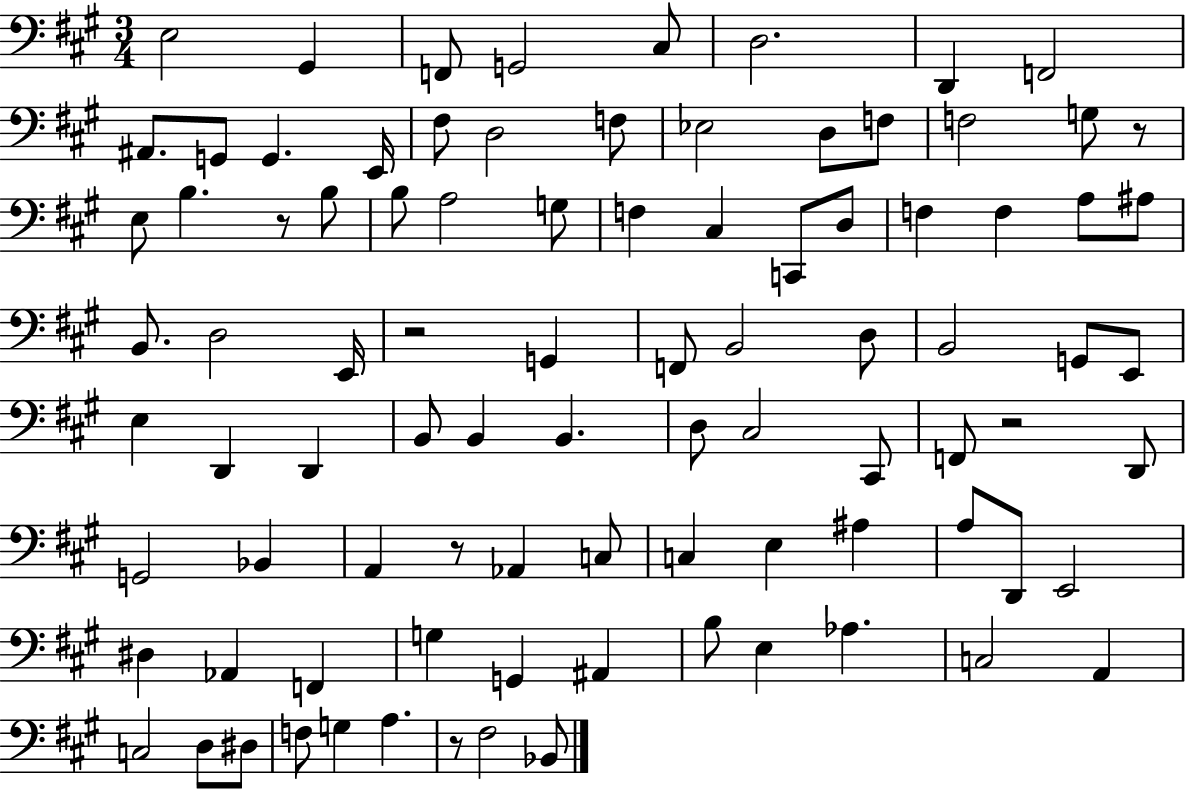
X:1
T:
M:3/4
L:1/8
K:A clef=bass
E,4 G,,2 | =F,, =G,,4 C, | D,6 | D,,2 =F,,4 |
^A,,3/2 =G,, =G,,3 E,,/2 | F, D,4 =F, | _E,4 D, =F, | =F,4 =G, z |
E, B,3 z B, | B, A,4 =G, | =F,2 C,2 =C,, D, | =F,2 =F,2 A, ^A, |
B,,3/2 D,4 E,,/2 | z4 =G,,2 | =F,, B,,4 D, | B,,4 =G,, E,, |
E,2 D,,2 D,,2 | B,, B,,2 B,,3 | D, C,4 C,, | =F,, z4 D,, |
=G,,4 _B,,2 | A,,2 z _A,,2 =C, | =C,2 E,2 ^A,2 | A, D,, E,,4 |
^D,2 _A,,2 =F,,2 | =G,2 =G,,2 ^A,,2 | B, E,2 _A,3 | =C,4 A,,2 |
=C,4 D, ^D, | =F, =G,2 A,3 | z F,4 _B,, |]